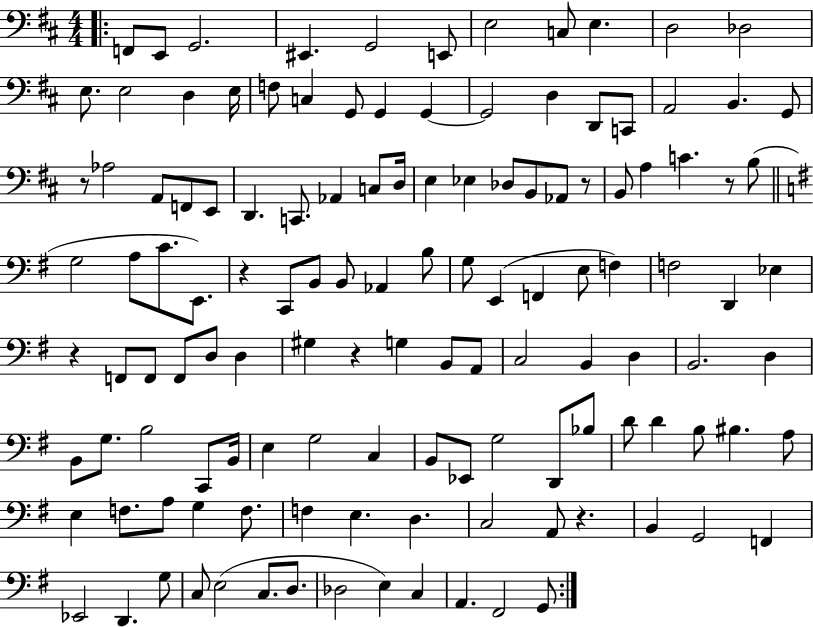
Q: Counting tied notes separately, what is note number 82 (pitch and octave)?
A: E3